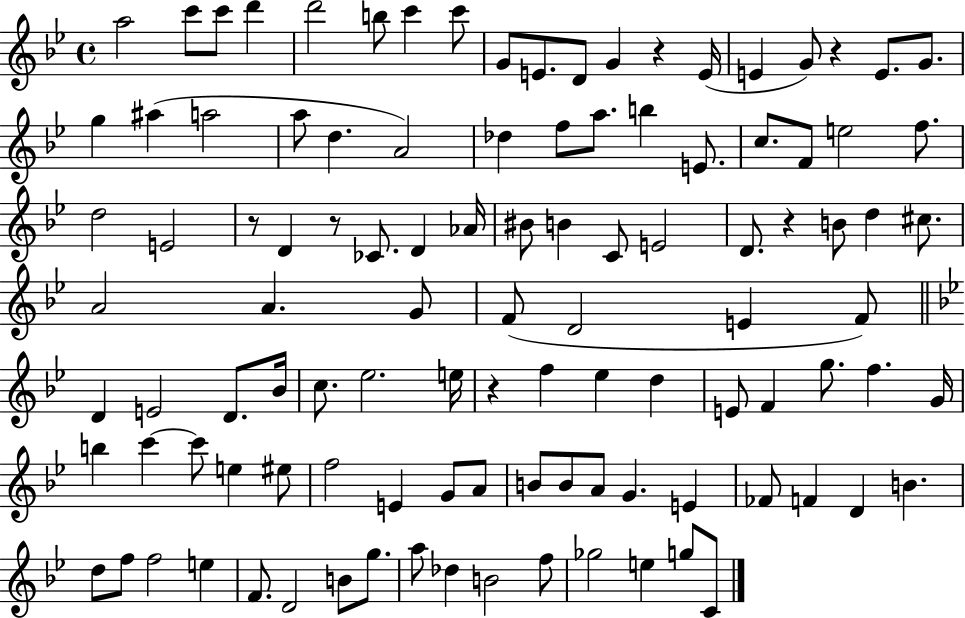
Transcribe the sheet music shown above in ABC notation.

X:1
T:
M:C
L:1/8
K:Bb
a4 c' c' d'2 | d'4 =b c'2 c' | G =E3/2 D G2 z2 (=E/2 | =E2 G) z2 =E3/2 G3/2 |
g2 (^a2 =a4 | a d3 A4) | _d2 f a3/2 =b2 =E3/2 | c3/2 F =e4 f3/2 |
d4 =E4 | z D2 z _C3/2 D2 _A/2 | ^B =B2 C =E4 | D3/2 z2 =B d2 ^c3/2 |
A4 A3 G | (F D4 =E2 F) ||
K:Bb
D2 =E4 D3/2 B/2 | c3/2 e6 =e/2 | z2 f2 e2 d2 | =E F2 g3/2 f3 G/2 |
=b2 c'2- c' =e2 ^e | f4 =E2 G A | =B =B A G3 =E2 | _F =F2 D2 =B3 |
d f f4 =e2 | F3/2 D4 =B g3/2 | a _d2 =B4 f | _g4 =e2 =g C |]